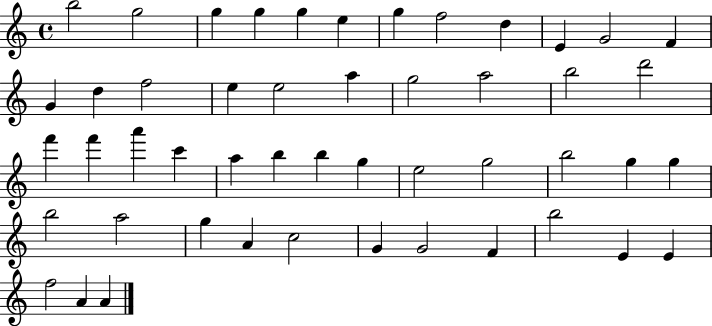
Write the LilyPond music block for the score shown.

{
  \clef treble
  \time 4/4
  \defaultTimeSignature
  \key c \major
  b''2 g''2 | g''4 g''4 g''4 e''4 | g''4 f''2 d''4 | e'4 g'2 f'4 | \break g'4 d''4 f''2 | e''4 e''2 a''4 | g''2 a''2 | b''2 d'''2 | \break f'''4 f'''4 a'''4 c'''4 | a''4 b''4 b''4 g''4 | e''2 g''2 | b''2 g''4 g''4 | \break b''2 a''2 | g''4 a'4 c''2 | g'4 g'2 f'4 | b''2 e'4 e'4 | \break f''2 a'4 a'4 | \bar "|."
}